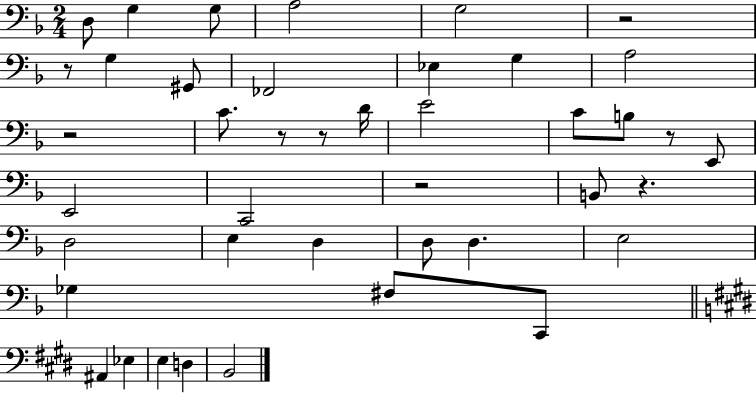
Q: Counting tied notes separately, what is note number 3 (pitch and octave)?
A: G3